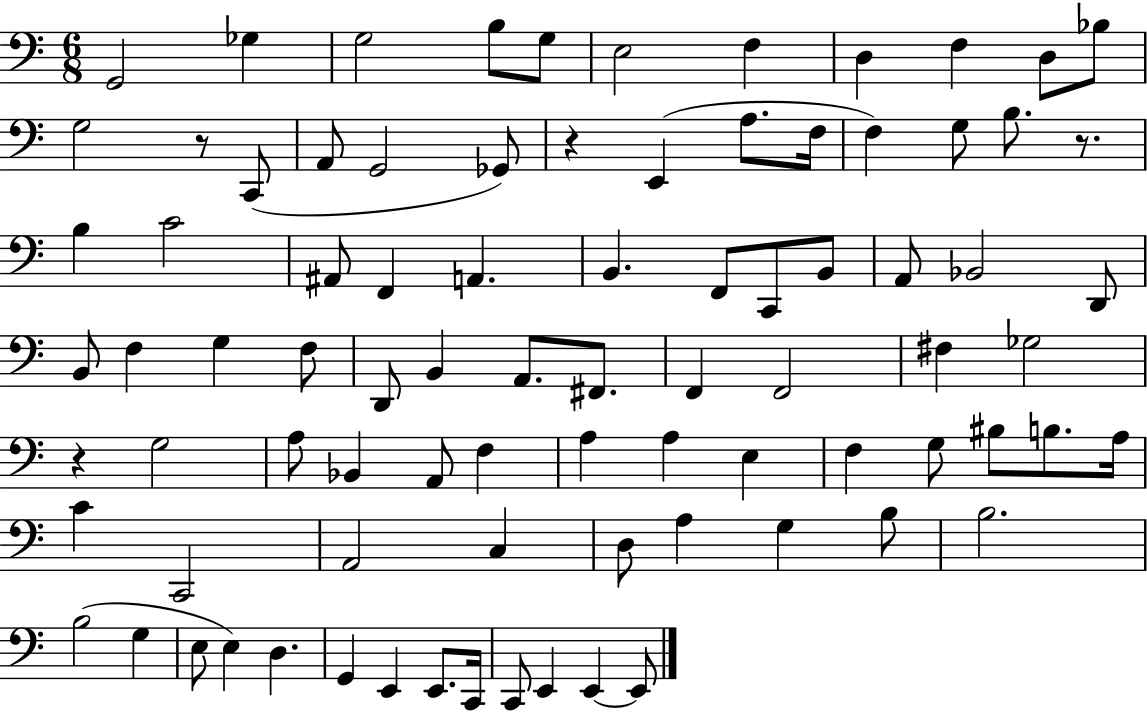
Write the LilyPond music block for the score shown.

{
  \clef bass
  \numericTimeSignature
  \time 6/8
  \key c \major
  g,2 ges4 | g2 b8 g8 | e2 f4 | d4 f4 d8 bes8 | \break g2 r8 c,8( | a,8 g,2 ges,8) | r4 e,4( a8. f16 | f4) g8 b8. r8. | \break b4 c'2 | ais,8 f,4 a,4. | b,4. f,8 c,8 b,8 | a,8 bes,2 d,8 | \break b,8 f4 g4 f8 | d,8 b,4 a,8. fis,8. | f,4 f,2 | fis4 ges2 | \break r4 g2 | a8 bes,4 a,8 f4 | a4 a4 e4 | f4 g8 bis8 b8. a16 | \break c'4 c,2 | a,2 c4 | d8 a4 g4 b8 | b2. | \break b2( g4 | e8 e4) d4. | g,4 e,4 e,8. c,16 | c,8 e,4 e,4~ e,8 | \break \bar "|."
}